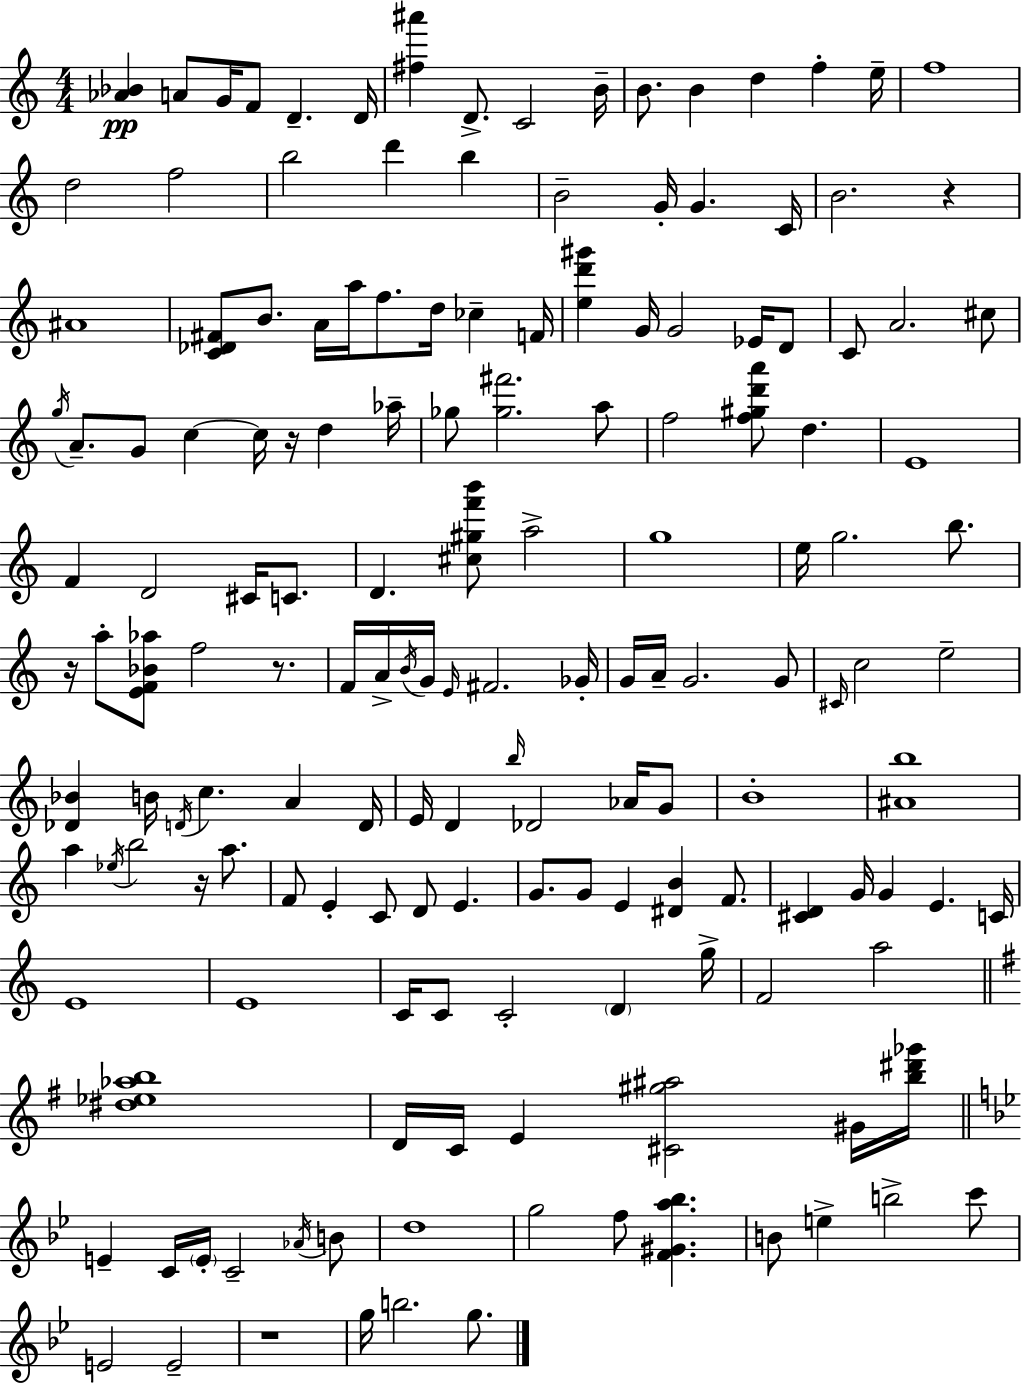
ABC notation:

X:1
T:
M:4/4
L:1/8
K:C
!pp![_A_B]2 =A G/2 F !tenuto!D3 D/2 | [^f^a']2 !accent!D3/2 C4 !tenuto!B/2 | B3/2 B2 d2 .f2 !tenuto!e/2 | f8 |
d4 f4 | b4 d'2 b2 | !tenuto!B4 .G/2 G3 C/2 | B6 z2 |
^A8 | [C_D^F] B3/2 A/2 a/2 =f3/2 =d/2 !tenuto!_c2 =F/2 | [ed'^g']2 =G/2 =G4 _E/2 D | C A6 ^c |
{/g/2} !tenuto!A3/2 G c2- c/2 z/2 d2 !tenuto!_a/2 | _g [_g^f']6 a | f4 [f^gd'a'] d3 | E8 |
F2 D4 ^C/2 =C3/2 | D3 [^c^gf'b'] !accent!a4 | g8 | e/2 g6 b3/2 |
z/2 .a [EF_B_a] f4 z3/2 | F/2 !accent!A/2 {/B/2} G/2 {E/2} ^F6 ._G/2 | G/2 !tenuto!A/2 G6 G | {^C/2} =c4 !tenuto!e4 |
[_D_B]2 =B/2 {/=D/2} c3 A2 =D/2 | E/2 D2 {b/2} _D4 _A/2 G | .B8 | [^Ab]8 |
a2 {/_e/2} b4 z/2 a3/2 | F .E2 C D E3 | G3/2 G E2 [^DB]2 F3/2 | [^CD]2 G/2 G2 E3 =C/2 |
E8 | E8 | C/2 C .C4 D2 !accent!g/2 | F4 a4 ||
K:G
[^d_e_ab]8 | D/2 C/2 E2 [^C^g^a]4 ^G/2 [b^d'_g']/2 ||
K:Gm
!tenuto!=E2 C/2 .=E/2 !tenuto!C4 {/_A/2} =B | d8 | g4 f [F^Gab]3 | =B !accent!=e2 !accent!=b4 c' |
=E4 !tenuto!=E4 | z8 | g/2 =b6 g3/2 |]